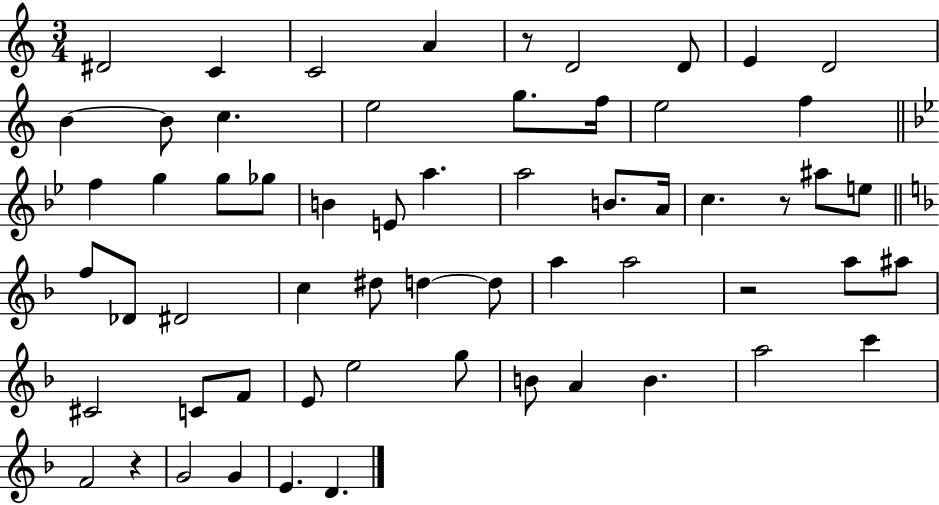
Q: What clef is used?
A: treble